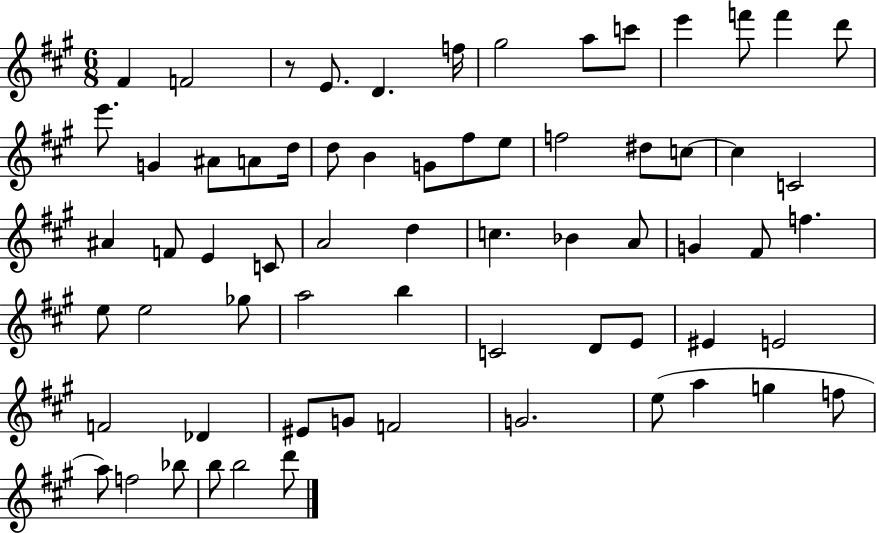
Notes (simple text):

F#4/q F4/h R/e E4/e. D4/q. F5/s G#5/h A5/e C6/e E6/q F6/e F6/q D6/e E6/e. G4/q A#4/e A4/e D5/s D5/e B4/q G4/e F#5/e E5/e F5/h D#5/e C5/e C5/q C4/h A#4/q F4/e E4/q C4/e A4/h D5/q C5/q. Bb4/q A4/e G4/q F#4/e F5/q. E5/e E5/h Gb5/e A5/h B5/q C4/h D4/e E4/e E#4/q E4/h F4/h Db4/q E#4/e G4/e F4/h G4/h. E5/e A5/q G5/q F5/e A5/e F5/h Bb5/e B5/e B5/h D6/e